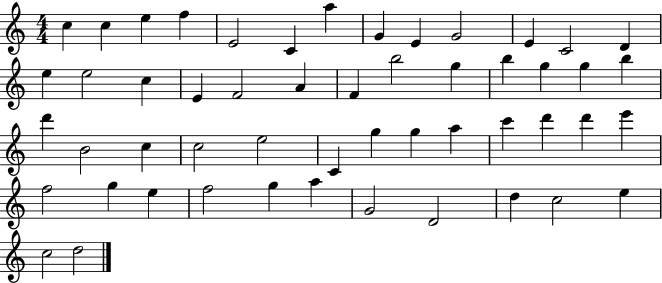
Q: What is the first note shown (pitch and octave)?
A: C5